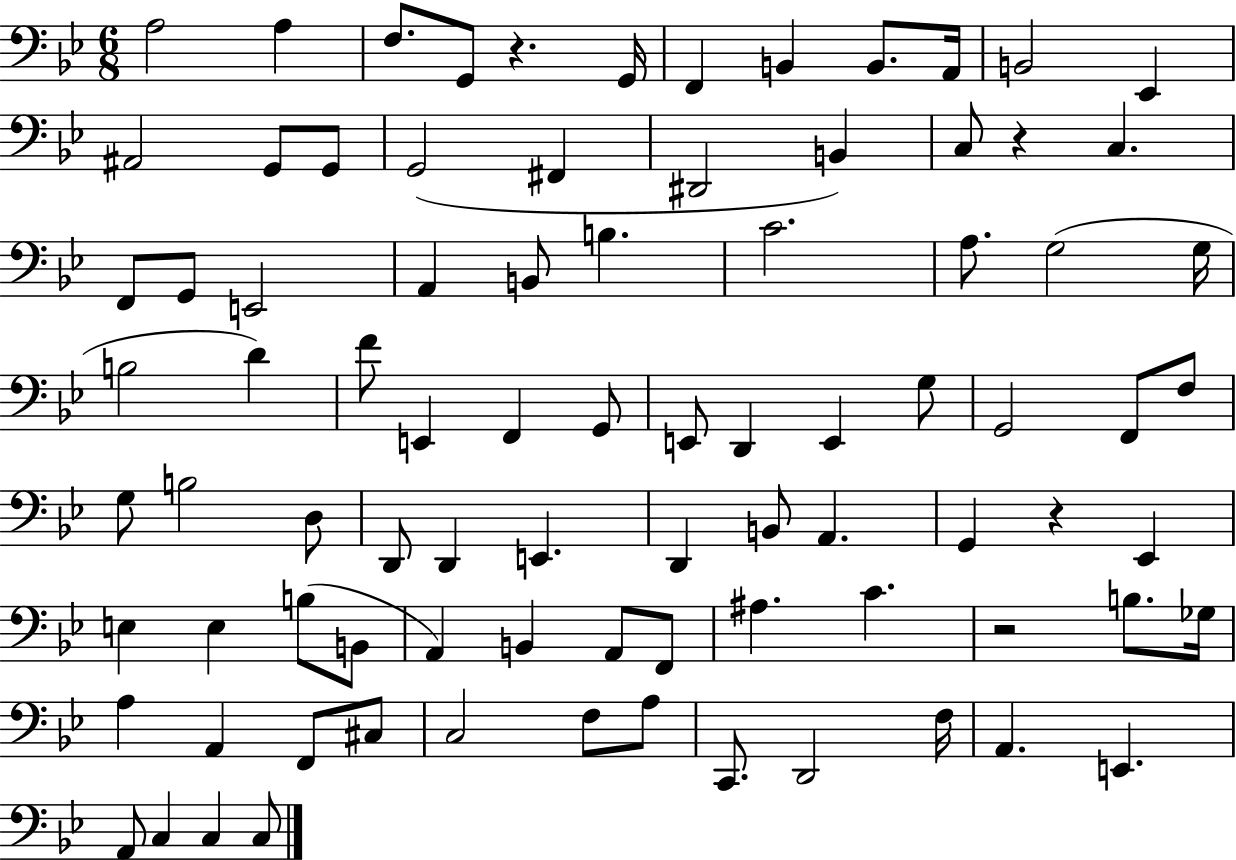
{
  \clef bass
  \numericTimeSignature
  \time 6/8
  \key bes \major
  a2 a4 | f8. g,8 r4. g,16 | f,4 b,4 b,8. a,16 | b,2 ees,4 | \break ais,2 g,8 g,8 | g,2( fis,4 | dis,2 b,4) | c8 r4 c4. | \break f,8 g,8 e,2 | a,4 b,8 b4. | c'2. | a8. g2( g16 | \break b2 d'4) | f'8 e,4 f,4 g,8 | e,8 d,4 e,4 g8 | g,2 f,8 f8 | \break g8 b2 d8 | d,8 d,4 e,4. | d,4 b,8 a,4. | g,4 r4 ees,4 | \break e4 e4 b8( b,8 | a,4) b,4 a,8 f,8 | ais4. c'4. | r2 b8. ges16 | \break a4 a,4 f,8 cis8 | c2 f8 a8 | c,8. d,2 f16 | a,4. e,4. | \break a,8 c4 c4 c8 | \bar "|."
}